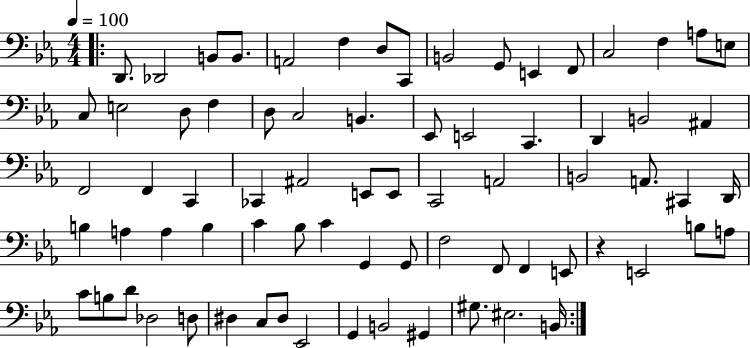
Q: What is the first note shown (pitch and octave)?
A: D2